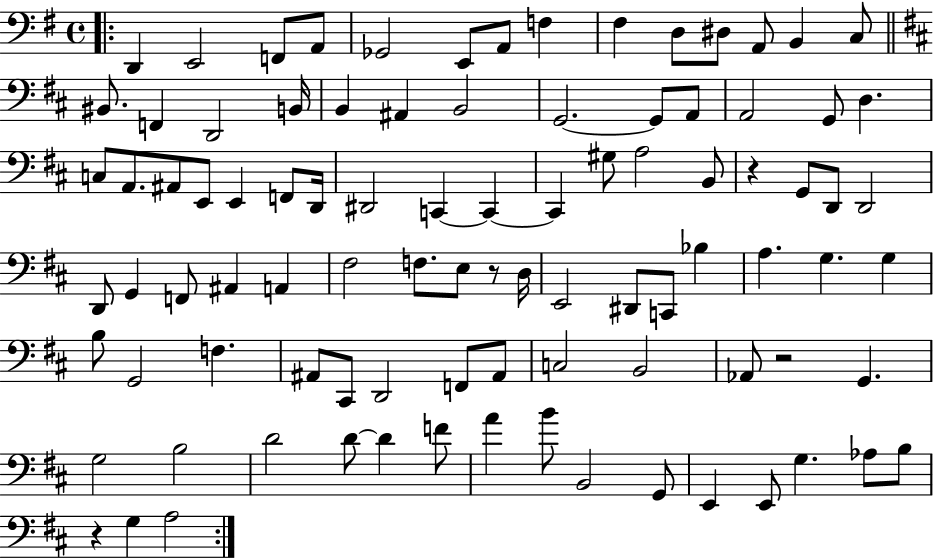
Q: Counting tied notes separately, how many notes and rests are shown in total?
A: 93